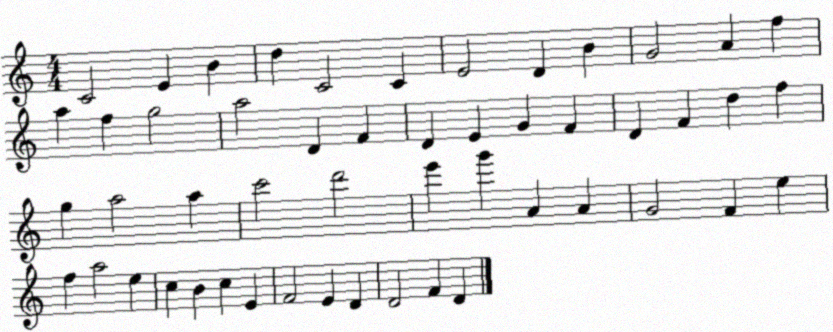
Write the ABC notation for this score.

X:1
T:
M:4/4
L:1/8
K:C
C4 E2 B2 | d2 C4 C2 | E4 D2 B2 | G4 A2 f2 |
a2 f2 g4 | a4 D2 F2 | D2 E2 G2 F2 | D2 F2 d2 f2 |
g2 a4 a2 | c'4 d'4 | e'2 g'2 A2 A2 | G4 F2 e2 |
f2 a4 e2 | c2 B2 c2 E2 | F4 E2 D2 | D4 F2 D2 |]